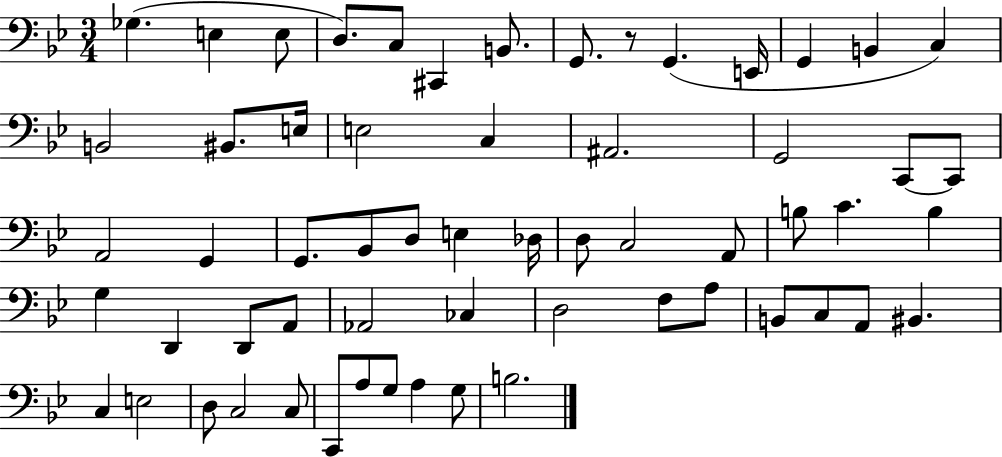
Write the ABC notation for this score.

X:1
T:
M:3/4
L:1/8
K:Bb clef=bass
(_G,3 =E,2 =E, | D,3/2) C, ^C,,2 =B,,3/2 | G,,3/2 z (G,,3 =E,,/2 | G,,2 =B,,2 C,2) |
=B,,4 ^B,,3/2 =E,/2 | =E,4 C,2 | ^A,,6 | G,,4 C,,- C,, |
A,,4 G,,2 | G,,3/2 B,, D, =E,2 _D,/2 | D, C,4 A,, | =B, C3 =B,2 |
G,2 D,,2 D,, A,, | _A,,4 _C,2 | D,4 F, A, | =B,, C, A,, ^B,,3 |
C,2 =E,4 | D, C,4 C, | C,, A, G, A,2 G, | =B,6 |]